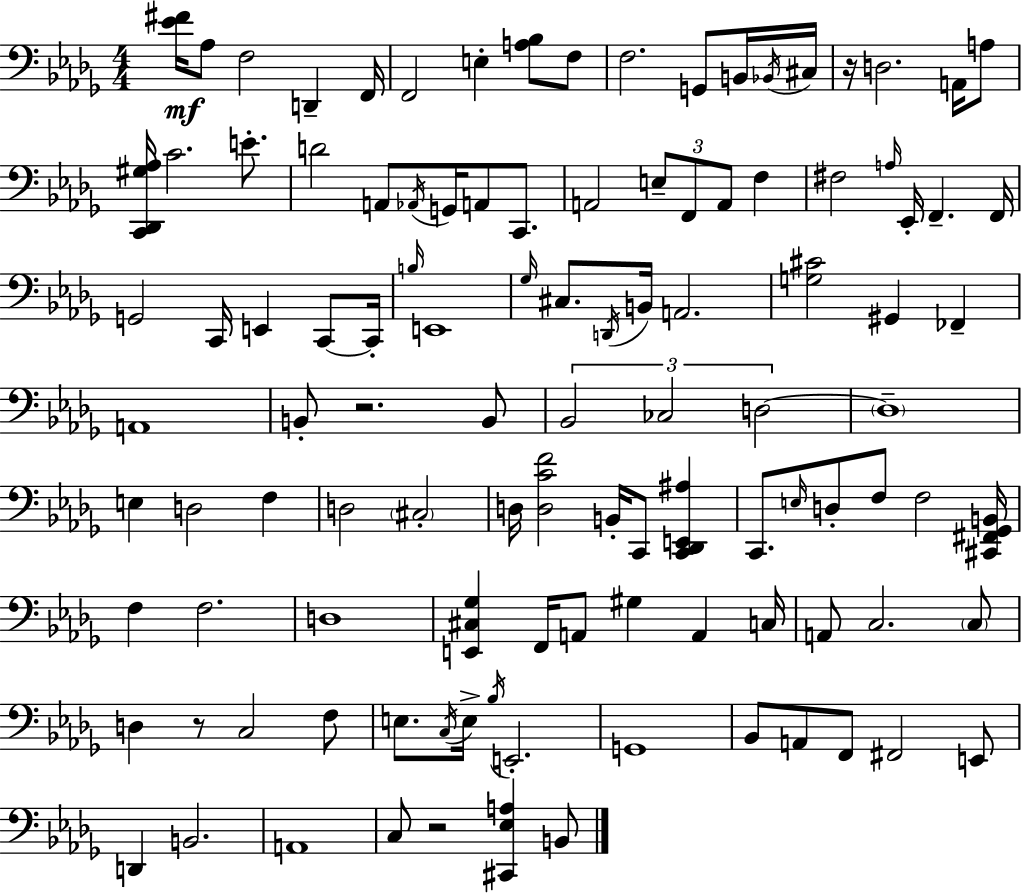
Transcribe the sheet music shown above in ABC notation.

X:1
T:
M:4/4
L:1/8
K:Bbm clef=bass
!mf![E^F]/2 A, =F,4 !tenuto!=D,,2 =F,,/2 | F,,4 .=E,2 [=A,B,] F, | F,6 =G,, =B,,/2 {/_B,,/2} ^C,/2 | z/2 =D,6 =A,,/2 =A, |
[C,,D,,^G,A,]/2 C6 .=E3/2 | =D4 =A,, {/_A,,/2} =G,,/2 =A,, C,,3/2 | =A,,4 (3!tenuto!=E, F,, =A,, F,2 | ^F,4 {=A,/2} .E,,/2 !tenuto!=F,,3 =F,,/2 |
=G,,4 C,,/2 =E,,2 C,,- .C,,/2 | {=B,/2} =E,,8 | {G,/2} ^C,3/2 {/=D,,/2} =B,,/2 =A,,6 | [=G,^C]4 ^G,,2 !tenuto!_F,,2 |
=A,,8 | .=B,, z6 =B,, | (3B,,4 _C,4 =D,4- | !tenuto!=D,8 |
=E,2 =D,4 F,2 | =D,4 .^C,4 | =D,/2 [=D,CF]4 .=B,,/2 C,, [C,,_D,,=E,,^A,]2 | C,,3/2 {=E,/2} .=D, F, F,4 [^C,,^F,,G,,=B,,]/2 |
F,2 F,6 | =D,8 | [=E,,^C,G,]2 F,,/2 =A,, ^G,2 =A,,2 =C,/2 | =A,, C,6 C, |
=D,2 z C,4 F, | =E,3/2 {/C,/2} !accent!=E,/2 {/B,/2} .=E,,6 | =G,,8 | B,, =A,, F,, ^F,,4 =E,, |
=D,,2 =B,,6 | =A,,8 | C, z4 [^C,,E,=A,]2 =B,, |]